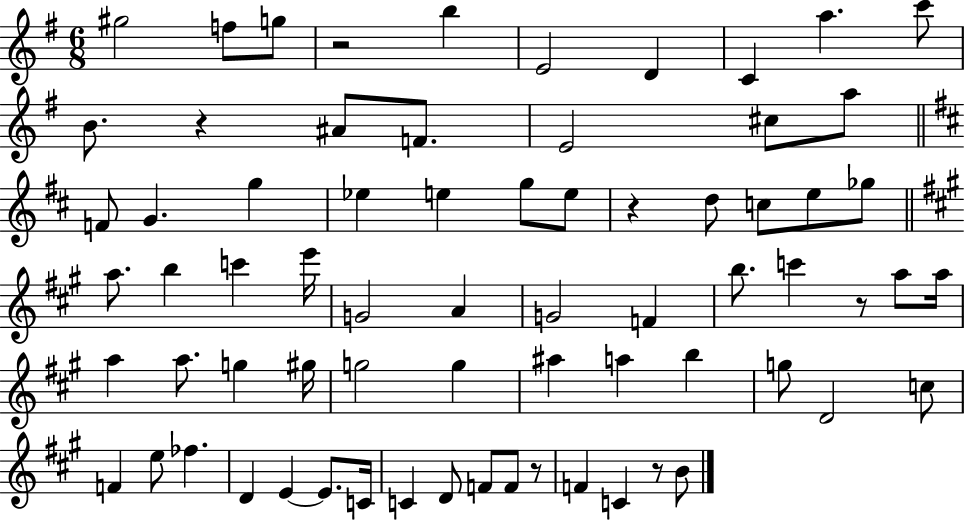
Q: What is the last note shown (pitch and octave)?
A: B4